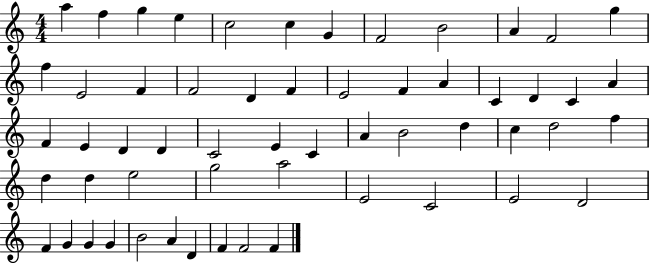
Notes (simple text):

A5/q F5/q G5/q E5/q C5/h C5/q G4/q F4/h B4/h A4/q F4/h G5/q F5/q E4/h F4/q F4/h D4/q F4/q E4/h F4/q A4/q C4/q D4/q C4/q A4/q F4/q E4/q D4/q D4/q C4/h E4/q C4/q A4/q B4/h D5/q C5/q D5/h F5/q D5/q D5/q E5/h G5/h A5/h E4/h C4/h E4/h D4/h F4/q G4/q G4/q G4/q B4/h A4/q D4/q F4/q F4/h F4/q